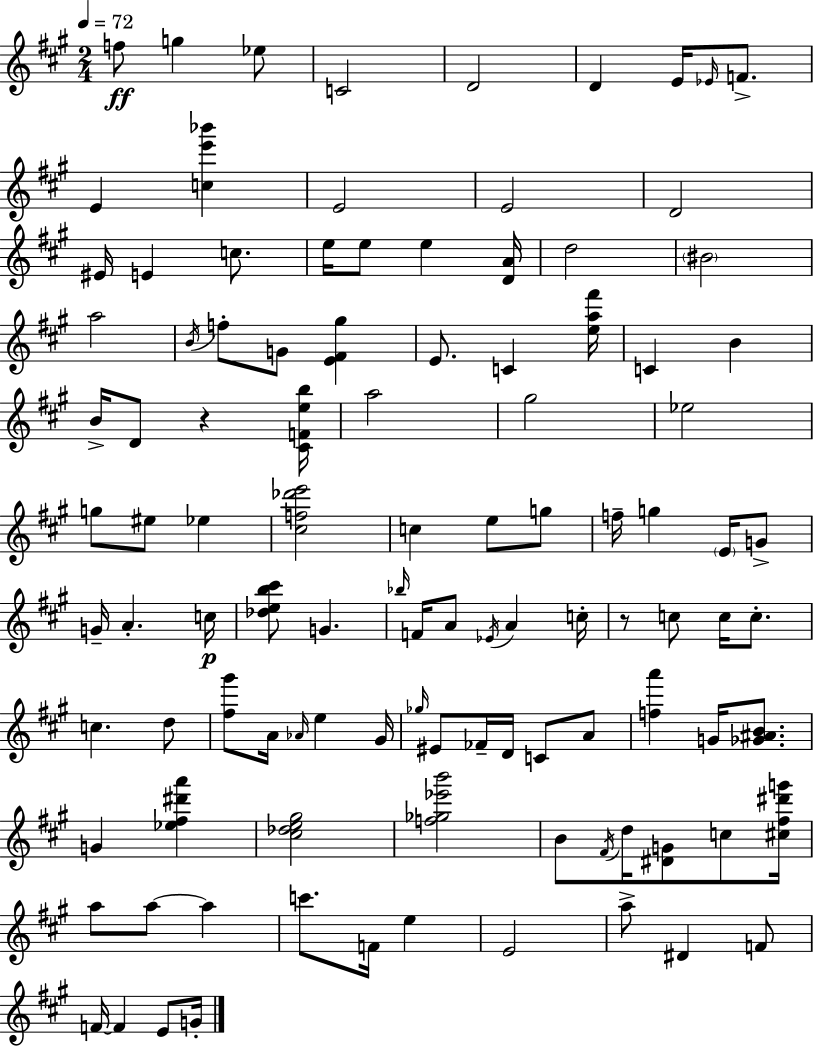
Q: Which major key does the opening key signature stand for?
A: A major